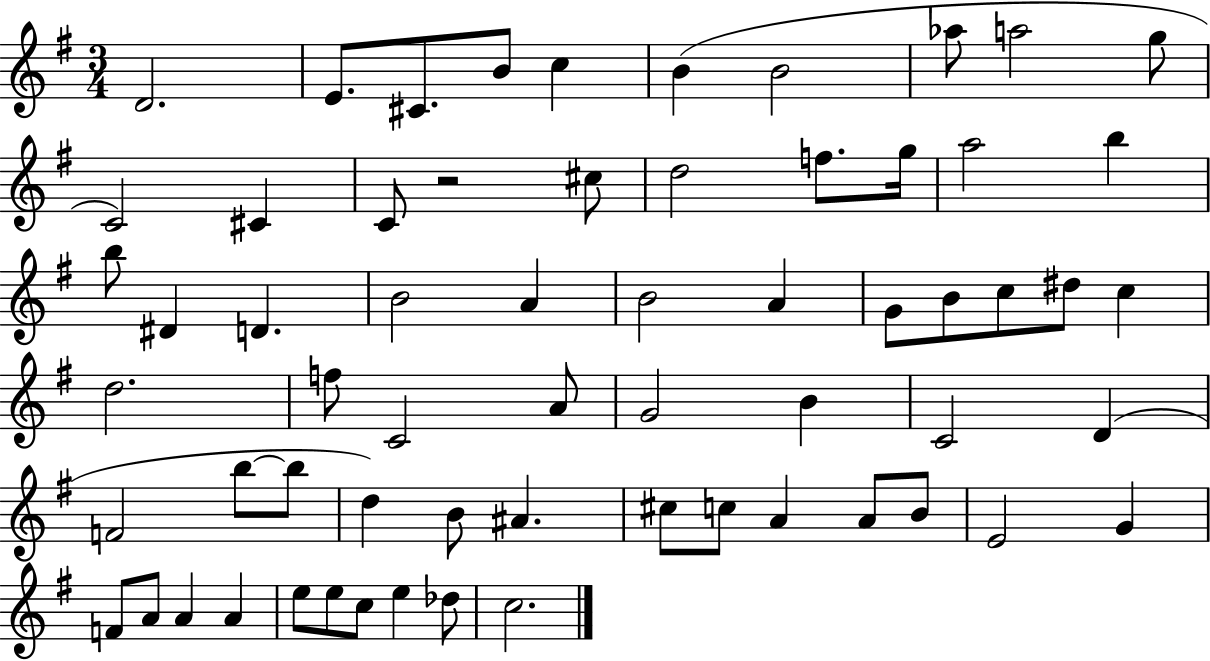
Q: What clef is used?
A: treble